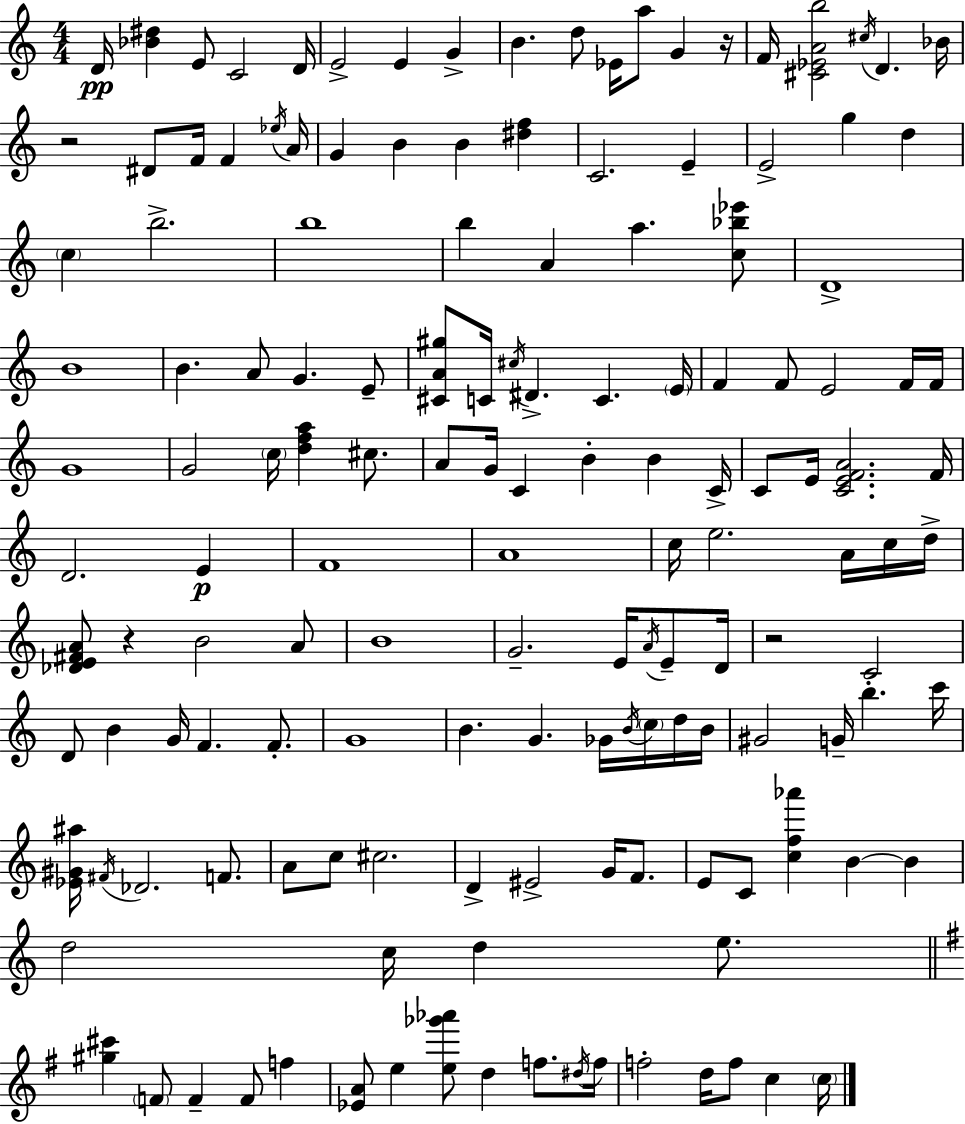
D4/s [Bb4,D#5]/q E4/e C4/h D4/s E4/h E4/q G4/q B4/q. D5/e Eb4/s A5/e G4/q R/s F4/s [C#4,Eb4,A4,B5]/h {C#5/s} D4/q. Bb4/s R/h D#4/e F4/s F4/q {Eb5/s} A4/s G4/q B4/q B4/q [D#5,F5]/q C4/h. E4/q E4/h G5/q D5/q C5/q B5/h. B5/w B5/q A4/q A5/q. [C5,Bb5,Eb6]/e D4/w B4/w B4/q. A4/e G4/q. E4/e [C#4,A4,G#5]/e C4/s {C#5/s} D#4/q. C4/q. E4/s F4/q F4/e E4/h F4/s F4/s G4/w G4/h C5/s [D5,F5,A5]/q C#5/e. A4/e G4/s C4/q B4/q B4/q C4/s C4/e E4/s [C4,E4,F4,A4]/h. F4/s D4/h. E4/q F4/w A4/w C5/s E5/h. A4/s C5/s D5/s [Db4,E4,F#4,A4]/e R/q B4/h A4/e B4/w G4/h. E4/s {A4/s} E4/e D4/s R/h C4/h D4/e B4/q G4/s F4/q. F4/e. G4/w B4/q. G4/q. Gb4/s {B4/s} C5/s D5/s B4/s G#4/h G4/s B5/q. C6/s [Eb4,G#4,A#5]/s {F#4/s} Db4/h. F4/e. A4/e C5/e C#5/h. D4/q E#4/h G4/s F4/e. E4/e C4/e [C5,F5,Ab6]/q B4/q B4/q D5/h C5/s D5/q E5/e. [G#5,C#6]/q F4/e F4/q F4/e F5/q [Eb4,A4]/e E5/q [E5,Gb6,Ab6]/e D5/q F5/e. {D#5/s} F5/s F5/h D5/s F5/e C5/q C5/s